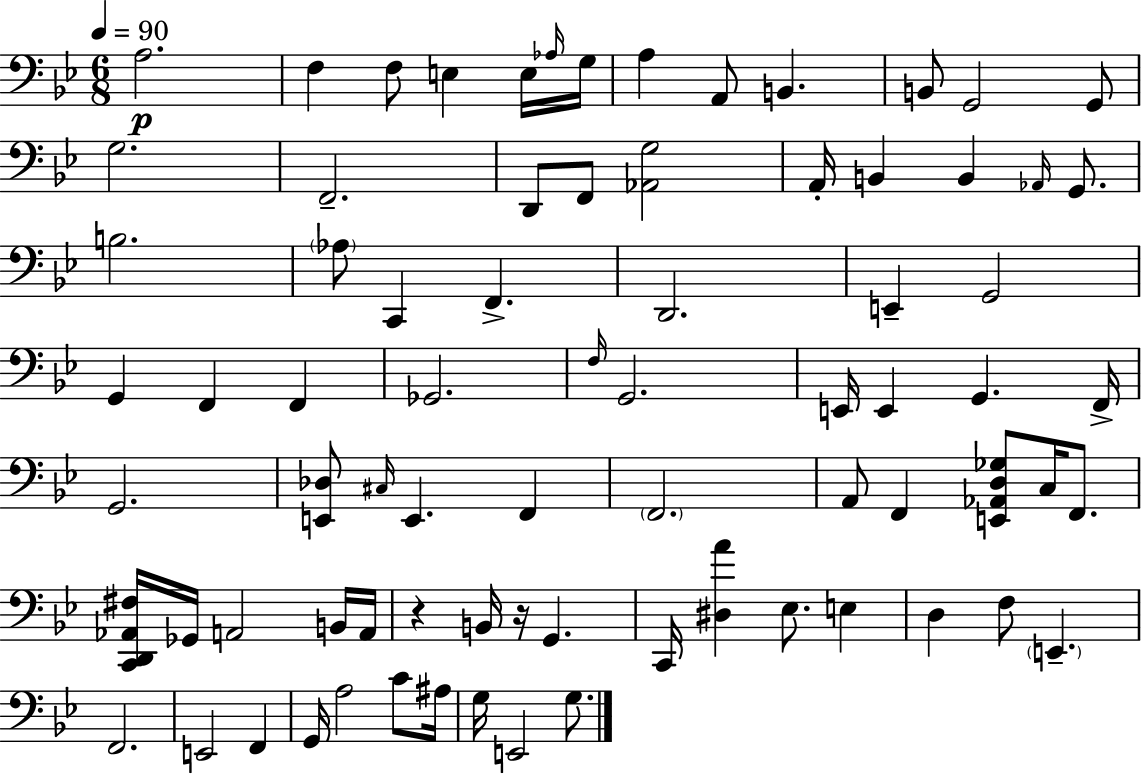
{
  \clef bass
  \numericTimeSignature
  \time 6/8
  \key bes \major
  \tempo 4 = 90
  a2.\p | f4 f8 e4 e16 \grace { aes16 } g16 | a4 a,8 b,4. | b,8 g,2 g,8 | \break g2. | f,2.-- | d,8 f,8 <aes, g>2 | a,16-. b,4 b,4 \grace { aes,16 } g,8. | \break b2. | \parenthesize aes8 c,4 f,4.-> | d,2. | e,4-- g,2 | \break g,4 f,4 f,4 | ges,2. | \grace { f16 } g,2. | e,16 e,4 g,4. f,16-> | \break g,2. | <e, des>8 \grace { cis16 } e,4. f,4 | \parenthesize f,2. | a,8 f,4 <e, aes, d ges>8 c16 f,8. | \break <c, d, aes, fis>16 ges,16 a,2 b,16 a,16 | r4 b,16 r16 g,4. | c,16 <dis a'>4 ees8. e4 | d4 f8 \parenthesize e,4.-- | \break f,2. | e,2 f,4 | g,16 a2 c'8 ais16 | g16 e,2 g8. | \break \bar "|."
}